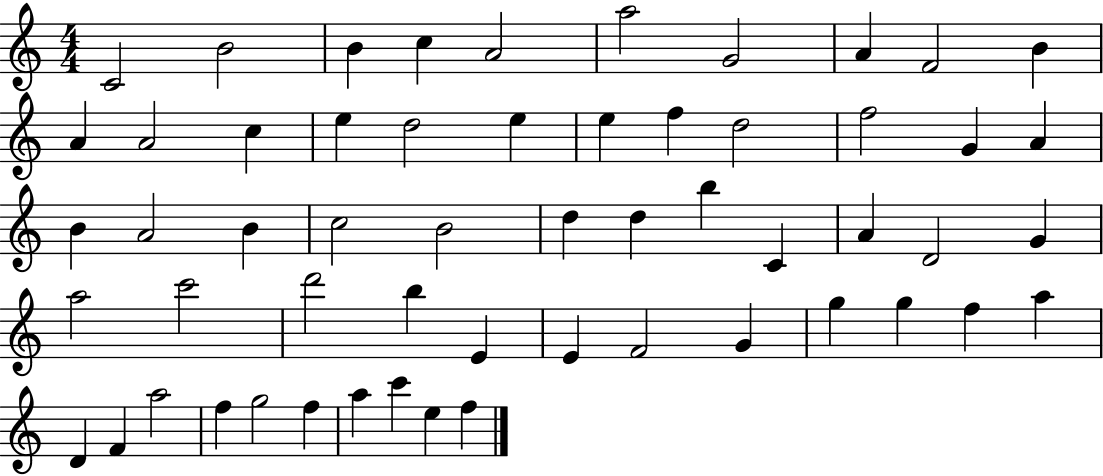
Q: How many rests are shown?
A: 0